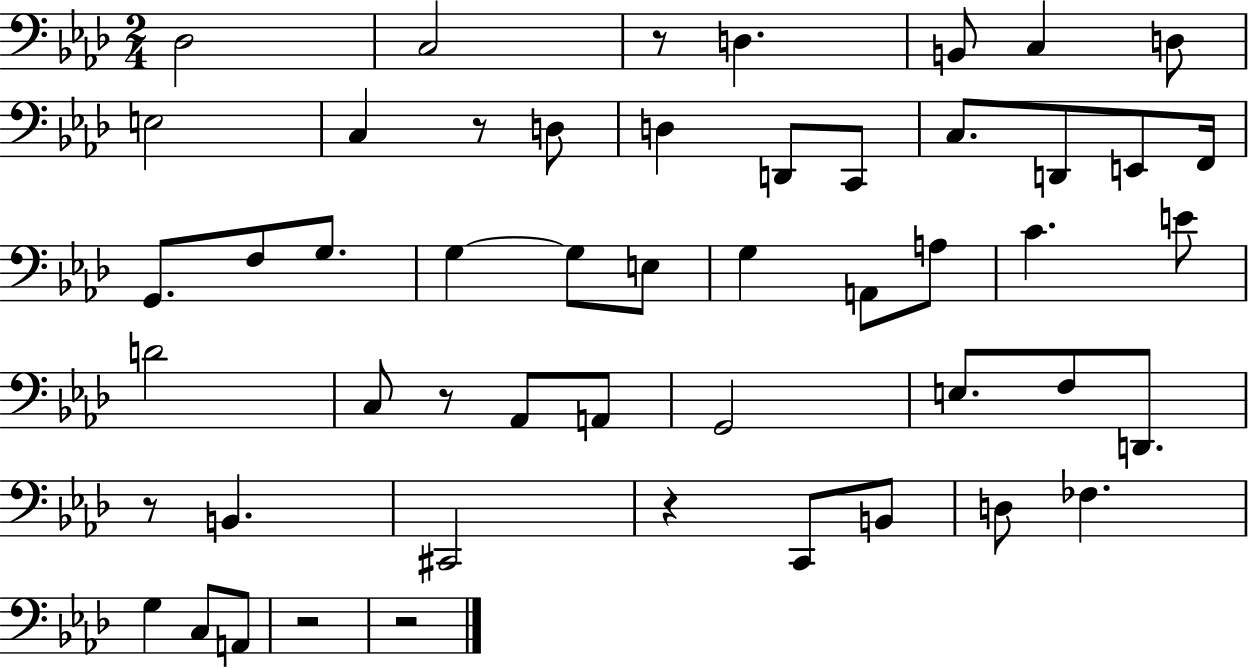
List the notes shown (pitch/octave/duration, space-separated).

Db3/h C3/h R/e D3/q. B2/e C3/q D3/e E3/h C3/q R/e D3/e D3/q D2/e C2/e C3/e. D2/e E2/e F2/s G2/e. F3/e G3/e. G3/q G3/e E3/e G3/q A2/e A3/e C4/q. E4/e D4/h C3/e R/e Ab2/e A2/e G2/h E3/e. F3/e D2/e. R/e B2/q. C#2/h R/q C2/e B2/e D3/e Fb3/q. G3/q C3/e A2/e R/h R/h